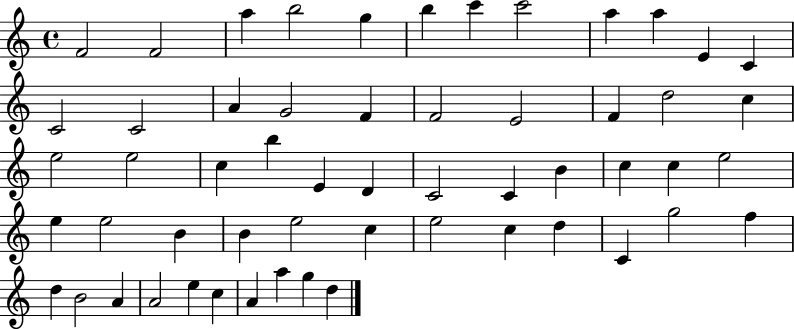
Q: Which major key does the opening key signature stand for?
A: C major